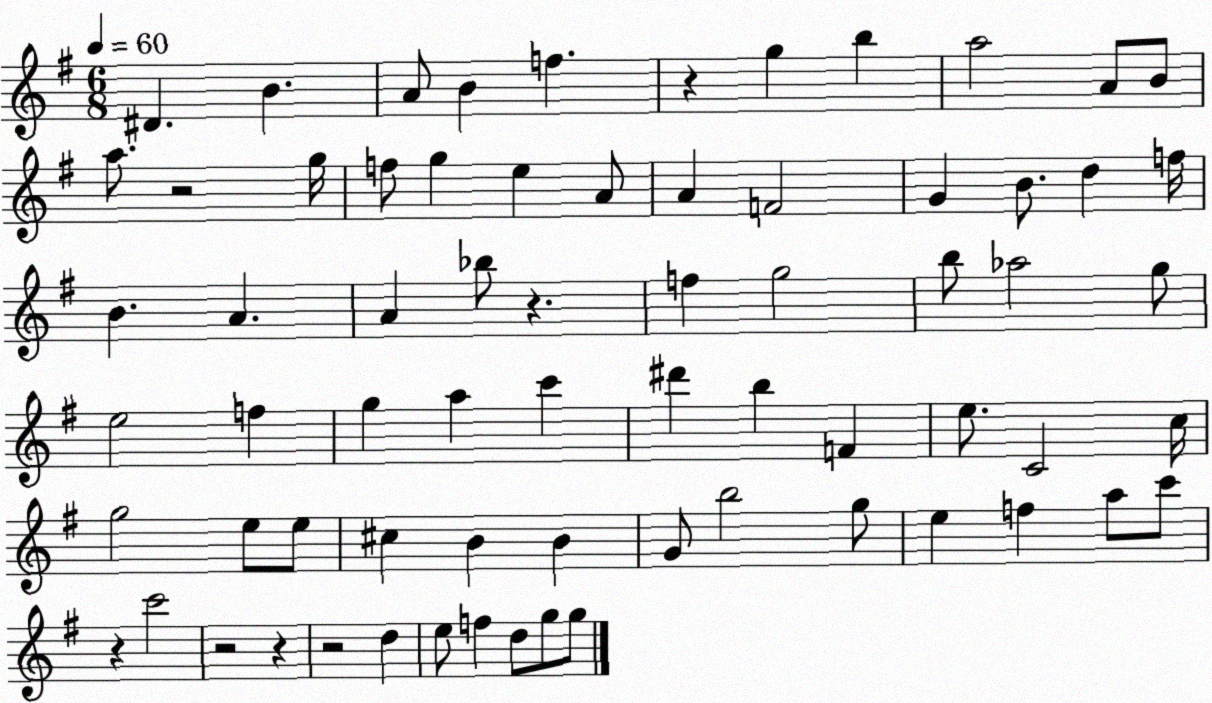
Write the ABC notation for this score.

X:1
T:
M:6/8
L:1/8
Q:1/4=60
K:G
^D3 B3 | A B2 =f3 | z2 g2 b2 | a4 A B |
a3/2 z4 g/2 | =f g2 e2 A | A2 =F4 | G2 B3/2 d2 =f/2 |
B3 A3 | A2 _b z3 | =f2 g4 | b _a4 g |
e4 =f2 | g2 a2 c'2 | ^d'2 b2 =F2 | e3/2 C4 c/2 |
g4 e e | ^c2 B2 B2 | G b4 g | e2 =f2 a c' |
z2 c'4 | z4 z2 | z4 d2 | e =f2 d g g |]